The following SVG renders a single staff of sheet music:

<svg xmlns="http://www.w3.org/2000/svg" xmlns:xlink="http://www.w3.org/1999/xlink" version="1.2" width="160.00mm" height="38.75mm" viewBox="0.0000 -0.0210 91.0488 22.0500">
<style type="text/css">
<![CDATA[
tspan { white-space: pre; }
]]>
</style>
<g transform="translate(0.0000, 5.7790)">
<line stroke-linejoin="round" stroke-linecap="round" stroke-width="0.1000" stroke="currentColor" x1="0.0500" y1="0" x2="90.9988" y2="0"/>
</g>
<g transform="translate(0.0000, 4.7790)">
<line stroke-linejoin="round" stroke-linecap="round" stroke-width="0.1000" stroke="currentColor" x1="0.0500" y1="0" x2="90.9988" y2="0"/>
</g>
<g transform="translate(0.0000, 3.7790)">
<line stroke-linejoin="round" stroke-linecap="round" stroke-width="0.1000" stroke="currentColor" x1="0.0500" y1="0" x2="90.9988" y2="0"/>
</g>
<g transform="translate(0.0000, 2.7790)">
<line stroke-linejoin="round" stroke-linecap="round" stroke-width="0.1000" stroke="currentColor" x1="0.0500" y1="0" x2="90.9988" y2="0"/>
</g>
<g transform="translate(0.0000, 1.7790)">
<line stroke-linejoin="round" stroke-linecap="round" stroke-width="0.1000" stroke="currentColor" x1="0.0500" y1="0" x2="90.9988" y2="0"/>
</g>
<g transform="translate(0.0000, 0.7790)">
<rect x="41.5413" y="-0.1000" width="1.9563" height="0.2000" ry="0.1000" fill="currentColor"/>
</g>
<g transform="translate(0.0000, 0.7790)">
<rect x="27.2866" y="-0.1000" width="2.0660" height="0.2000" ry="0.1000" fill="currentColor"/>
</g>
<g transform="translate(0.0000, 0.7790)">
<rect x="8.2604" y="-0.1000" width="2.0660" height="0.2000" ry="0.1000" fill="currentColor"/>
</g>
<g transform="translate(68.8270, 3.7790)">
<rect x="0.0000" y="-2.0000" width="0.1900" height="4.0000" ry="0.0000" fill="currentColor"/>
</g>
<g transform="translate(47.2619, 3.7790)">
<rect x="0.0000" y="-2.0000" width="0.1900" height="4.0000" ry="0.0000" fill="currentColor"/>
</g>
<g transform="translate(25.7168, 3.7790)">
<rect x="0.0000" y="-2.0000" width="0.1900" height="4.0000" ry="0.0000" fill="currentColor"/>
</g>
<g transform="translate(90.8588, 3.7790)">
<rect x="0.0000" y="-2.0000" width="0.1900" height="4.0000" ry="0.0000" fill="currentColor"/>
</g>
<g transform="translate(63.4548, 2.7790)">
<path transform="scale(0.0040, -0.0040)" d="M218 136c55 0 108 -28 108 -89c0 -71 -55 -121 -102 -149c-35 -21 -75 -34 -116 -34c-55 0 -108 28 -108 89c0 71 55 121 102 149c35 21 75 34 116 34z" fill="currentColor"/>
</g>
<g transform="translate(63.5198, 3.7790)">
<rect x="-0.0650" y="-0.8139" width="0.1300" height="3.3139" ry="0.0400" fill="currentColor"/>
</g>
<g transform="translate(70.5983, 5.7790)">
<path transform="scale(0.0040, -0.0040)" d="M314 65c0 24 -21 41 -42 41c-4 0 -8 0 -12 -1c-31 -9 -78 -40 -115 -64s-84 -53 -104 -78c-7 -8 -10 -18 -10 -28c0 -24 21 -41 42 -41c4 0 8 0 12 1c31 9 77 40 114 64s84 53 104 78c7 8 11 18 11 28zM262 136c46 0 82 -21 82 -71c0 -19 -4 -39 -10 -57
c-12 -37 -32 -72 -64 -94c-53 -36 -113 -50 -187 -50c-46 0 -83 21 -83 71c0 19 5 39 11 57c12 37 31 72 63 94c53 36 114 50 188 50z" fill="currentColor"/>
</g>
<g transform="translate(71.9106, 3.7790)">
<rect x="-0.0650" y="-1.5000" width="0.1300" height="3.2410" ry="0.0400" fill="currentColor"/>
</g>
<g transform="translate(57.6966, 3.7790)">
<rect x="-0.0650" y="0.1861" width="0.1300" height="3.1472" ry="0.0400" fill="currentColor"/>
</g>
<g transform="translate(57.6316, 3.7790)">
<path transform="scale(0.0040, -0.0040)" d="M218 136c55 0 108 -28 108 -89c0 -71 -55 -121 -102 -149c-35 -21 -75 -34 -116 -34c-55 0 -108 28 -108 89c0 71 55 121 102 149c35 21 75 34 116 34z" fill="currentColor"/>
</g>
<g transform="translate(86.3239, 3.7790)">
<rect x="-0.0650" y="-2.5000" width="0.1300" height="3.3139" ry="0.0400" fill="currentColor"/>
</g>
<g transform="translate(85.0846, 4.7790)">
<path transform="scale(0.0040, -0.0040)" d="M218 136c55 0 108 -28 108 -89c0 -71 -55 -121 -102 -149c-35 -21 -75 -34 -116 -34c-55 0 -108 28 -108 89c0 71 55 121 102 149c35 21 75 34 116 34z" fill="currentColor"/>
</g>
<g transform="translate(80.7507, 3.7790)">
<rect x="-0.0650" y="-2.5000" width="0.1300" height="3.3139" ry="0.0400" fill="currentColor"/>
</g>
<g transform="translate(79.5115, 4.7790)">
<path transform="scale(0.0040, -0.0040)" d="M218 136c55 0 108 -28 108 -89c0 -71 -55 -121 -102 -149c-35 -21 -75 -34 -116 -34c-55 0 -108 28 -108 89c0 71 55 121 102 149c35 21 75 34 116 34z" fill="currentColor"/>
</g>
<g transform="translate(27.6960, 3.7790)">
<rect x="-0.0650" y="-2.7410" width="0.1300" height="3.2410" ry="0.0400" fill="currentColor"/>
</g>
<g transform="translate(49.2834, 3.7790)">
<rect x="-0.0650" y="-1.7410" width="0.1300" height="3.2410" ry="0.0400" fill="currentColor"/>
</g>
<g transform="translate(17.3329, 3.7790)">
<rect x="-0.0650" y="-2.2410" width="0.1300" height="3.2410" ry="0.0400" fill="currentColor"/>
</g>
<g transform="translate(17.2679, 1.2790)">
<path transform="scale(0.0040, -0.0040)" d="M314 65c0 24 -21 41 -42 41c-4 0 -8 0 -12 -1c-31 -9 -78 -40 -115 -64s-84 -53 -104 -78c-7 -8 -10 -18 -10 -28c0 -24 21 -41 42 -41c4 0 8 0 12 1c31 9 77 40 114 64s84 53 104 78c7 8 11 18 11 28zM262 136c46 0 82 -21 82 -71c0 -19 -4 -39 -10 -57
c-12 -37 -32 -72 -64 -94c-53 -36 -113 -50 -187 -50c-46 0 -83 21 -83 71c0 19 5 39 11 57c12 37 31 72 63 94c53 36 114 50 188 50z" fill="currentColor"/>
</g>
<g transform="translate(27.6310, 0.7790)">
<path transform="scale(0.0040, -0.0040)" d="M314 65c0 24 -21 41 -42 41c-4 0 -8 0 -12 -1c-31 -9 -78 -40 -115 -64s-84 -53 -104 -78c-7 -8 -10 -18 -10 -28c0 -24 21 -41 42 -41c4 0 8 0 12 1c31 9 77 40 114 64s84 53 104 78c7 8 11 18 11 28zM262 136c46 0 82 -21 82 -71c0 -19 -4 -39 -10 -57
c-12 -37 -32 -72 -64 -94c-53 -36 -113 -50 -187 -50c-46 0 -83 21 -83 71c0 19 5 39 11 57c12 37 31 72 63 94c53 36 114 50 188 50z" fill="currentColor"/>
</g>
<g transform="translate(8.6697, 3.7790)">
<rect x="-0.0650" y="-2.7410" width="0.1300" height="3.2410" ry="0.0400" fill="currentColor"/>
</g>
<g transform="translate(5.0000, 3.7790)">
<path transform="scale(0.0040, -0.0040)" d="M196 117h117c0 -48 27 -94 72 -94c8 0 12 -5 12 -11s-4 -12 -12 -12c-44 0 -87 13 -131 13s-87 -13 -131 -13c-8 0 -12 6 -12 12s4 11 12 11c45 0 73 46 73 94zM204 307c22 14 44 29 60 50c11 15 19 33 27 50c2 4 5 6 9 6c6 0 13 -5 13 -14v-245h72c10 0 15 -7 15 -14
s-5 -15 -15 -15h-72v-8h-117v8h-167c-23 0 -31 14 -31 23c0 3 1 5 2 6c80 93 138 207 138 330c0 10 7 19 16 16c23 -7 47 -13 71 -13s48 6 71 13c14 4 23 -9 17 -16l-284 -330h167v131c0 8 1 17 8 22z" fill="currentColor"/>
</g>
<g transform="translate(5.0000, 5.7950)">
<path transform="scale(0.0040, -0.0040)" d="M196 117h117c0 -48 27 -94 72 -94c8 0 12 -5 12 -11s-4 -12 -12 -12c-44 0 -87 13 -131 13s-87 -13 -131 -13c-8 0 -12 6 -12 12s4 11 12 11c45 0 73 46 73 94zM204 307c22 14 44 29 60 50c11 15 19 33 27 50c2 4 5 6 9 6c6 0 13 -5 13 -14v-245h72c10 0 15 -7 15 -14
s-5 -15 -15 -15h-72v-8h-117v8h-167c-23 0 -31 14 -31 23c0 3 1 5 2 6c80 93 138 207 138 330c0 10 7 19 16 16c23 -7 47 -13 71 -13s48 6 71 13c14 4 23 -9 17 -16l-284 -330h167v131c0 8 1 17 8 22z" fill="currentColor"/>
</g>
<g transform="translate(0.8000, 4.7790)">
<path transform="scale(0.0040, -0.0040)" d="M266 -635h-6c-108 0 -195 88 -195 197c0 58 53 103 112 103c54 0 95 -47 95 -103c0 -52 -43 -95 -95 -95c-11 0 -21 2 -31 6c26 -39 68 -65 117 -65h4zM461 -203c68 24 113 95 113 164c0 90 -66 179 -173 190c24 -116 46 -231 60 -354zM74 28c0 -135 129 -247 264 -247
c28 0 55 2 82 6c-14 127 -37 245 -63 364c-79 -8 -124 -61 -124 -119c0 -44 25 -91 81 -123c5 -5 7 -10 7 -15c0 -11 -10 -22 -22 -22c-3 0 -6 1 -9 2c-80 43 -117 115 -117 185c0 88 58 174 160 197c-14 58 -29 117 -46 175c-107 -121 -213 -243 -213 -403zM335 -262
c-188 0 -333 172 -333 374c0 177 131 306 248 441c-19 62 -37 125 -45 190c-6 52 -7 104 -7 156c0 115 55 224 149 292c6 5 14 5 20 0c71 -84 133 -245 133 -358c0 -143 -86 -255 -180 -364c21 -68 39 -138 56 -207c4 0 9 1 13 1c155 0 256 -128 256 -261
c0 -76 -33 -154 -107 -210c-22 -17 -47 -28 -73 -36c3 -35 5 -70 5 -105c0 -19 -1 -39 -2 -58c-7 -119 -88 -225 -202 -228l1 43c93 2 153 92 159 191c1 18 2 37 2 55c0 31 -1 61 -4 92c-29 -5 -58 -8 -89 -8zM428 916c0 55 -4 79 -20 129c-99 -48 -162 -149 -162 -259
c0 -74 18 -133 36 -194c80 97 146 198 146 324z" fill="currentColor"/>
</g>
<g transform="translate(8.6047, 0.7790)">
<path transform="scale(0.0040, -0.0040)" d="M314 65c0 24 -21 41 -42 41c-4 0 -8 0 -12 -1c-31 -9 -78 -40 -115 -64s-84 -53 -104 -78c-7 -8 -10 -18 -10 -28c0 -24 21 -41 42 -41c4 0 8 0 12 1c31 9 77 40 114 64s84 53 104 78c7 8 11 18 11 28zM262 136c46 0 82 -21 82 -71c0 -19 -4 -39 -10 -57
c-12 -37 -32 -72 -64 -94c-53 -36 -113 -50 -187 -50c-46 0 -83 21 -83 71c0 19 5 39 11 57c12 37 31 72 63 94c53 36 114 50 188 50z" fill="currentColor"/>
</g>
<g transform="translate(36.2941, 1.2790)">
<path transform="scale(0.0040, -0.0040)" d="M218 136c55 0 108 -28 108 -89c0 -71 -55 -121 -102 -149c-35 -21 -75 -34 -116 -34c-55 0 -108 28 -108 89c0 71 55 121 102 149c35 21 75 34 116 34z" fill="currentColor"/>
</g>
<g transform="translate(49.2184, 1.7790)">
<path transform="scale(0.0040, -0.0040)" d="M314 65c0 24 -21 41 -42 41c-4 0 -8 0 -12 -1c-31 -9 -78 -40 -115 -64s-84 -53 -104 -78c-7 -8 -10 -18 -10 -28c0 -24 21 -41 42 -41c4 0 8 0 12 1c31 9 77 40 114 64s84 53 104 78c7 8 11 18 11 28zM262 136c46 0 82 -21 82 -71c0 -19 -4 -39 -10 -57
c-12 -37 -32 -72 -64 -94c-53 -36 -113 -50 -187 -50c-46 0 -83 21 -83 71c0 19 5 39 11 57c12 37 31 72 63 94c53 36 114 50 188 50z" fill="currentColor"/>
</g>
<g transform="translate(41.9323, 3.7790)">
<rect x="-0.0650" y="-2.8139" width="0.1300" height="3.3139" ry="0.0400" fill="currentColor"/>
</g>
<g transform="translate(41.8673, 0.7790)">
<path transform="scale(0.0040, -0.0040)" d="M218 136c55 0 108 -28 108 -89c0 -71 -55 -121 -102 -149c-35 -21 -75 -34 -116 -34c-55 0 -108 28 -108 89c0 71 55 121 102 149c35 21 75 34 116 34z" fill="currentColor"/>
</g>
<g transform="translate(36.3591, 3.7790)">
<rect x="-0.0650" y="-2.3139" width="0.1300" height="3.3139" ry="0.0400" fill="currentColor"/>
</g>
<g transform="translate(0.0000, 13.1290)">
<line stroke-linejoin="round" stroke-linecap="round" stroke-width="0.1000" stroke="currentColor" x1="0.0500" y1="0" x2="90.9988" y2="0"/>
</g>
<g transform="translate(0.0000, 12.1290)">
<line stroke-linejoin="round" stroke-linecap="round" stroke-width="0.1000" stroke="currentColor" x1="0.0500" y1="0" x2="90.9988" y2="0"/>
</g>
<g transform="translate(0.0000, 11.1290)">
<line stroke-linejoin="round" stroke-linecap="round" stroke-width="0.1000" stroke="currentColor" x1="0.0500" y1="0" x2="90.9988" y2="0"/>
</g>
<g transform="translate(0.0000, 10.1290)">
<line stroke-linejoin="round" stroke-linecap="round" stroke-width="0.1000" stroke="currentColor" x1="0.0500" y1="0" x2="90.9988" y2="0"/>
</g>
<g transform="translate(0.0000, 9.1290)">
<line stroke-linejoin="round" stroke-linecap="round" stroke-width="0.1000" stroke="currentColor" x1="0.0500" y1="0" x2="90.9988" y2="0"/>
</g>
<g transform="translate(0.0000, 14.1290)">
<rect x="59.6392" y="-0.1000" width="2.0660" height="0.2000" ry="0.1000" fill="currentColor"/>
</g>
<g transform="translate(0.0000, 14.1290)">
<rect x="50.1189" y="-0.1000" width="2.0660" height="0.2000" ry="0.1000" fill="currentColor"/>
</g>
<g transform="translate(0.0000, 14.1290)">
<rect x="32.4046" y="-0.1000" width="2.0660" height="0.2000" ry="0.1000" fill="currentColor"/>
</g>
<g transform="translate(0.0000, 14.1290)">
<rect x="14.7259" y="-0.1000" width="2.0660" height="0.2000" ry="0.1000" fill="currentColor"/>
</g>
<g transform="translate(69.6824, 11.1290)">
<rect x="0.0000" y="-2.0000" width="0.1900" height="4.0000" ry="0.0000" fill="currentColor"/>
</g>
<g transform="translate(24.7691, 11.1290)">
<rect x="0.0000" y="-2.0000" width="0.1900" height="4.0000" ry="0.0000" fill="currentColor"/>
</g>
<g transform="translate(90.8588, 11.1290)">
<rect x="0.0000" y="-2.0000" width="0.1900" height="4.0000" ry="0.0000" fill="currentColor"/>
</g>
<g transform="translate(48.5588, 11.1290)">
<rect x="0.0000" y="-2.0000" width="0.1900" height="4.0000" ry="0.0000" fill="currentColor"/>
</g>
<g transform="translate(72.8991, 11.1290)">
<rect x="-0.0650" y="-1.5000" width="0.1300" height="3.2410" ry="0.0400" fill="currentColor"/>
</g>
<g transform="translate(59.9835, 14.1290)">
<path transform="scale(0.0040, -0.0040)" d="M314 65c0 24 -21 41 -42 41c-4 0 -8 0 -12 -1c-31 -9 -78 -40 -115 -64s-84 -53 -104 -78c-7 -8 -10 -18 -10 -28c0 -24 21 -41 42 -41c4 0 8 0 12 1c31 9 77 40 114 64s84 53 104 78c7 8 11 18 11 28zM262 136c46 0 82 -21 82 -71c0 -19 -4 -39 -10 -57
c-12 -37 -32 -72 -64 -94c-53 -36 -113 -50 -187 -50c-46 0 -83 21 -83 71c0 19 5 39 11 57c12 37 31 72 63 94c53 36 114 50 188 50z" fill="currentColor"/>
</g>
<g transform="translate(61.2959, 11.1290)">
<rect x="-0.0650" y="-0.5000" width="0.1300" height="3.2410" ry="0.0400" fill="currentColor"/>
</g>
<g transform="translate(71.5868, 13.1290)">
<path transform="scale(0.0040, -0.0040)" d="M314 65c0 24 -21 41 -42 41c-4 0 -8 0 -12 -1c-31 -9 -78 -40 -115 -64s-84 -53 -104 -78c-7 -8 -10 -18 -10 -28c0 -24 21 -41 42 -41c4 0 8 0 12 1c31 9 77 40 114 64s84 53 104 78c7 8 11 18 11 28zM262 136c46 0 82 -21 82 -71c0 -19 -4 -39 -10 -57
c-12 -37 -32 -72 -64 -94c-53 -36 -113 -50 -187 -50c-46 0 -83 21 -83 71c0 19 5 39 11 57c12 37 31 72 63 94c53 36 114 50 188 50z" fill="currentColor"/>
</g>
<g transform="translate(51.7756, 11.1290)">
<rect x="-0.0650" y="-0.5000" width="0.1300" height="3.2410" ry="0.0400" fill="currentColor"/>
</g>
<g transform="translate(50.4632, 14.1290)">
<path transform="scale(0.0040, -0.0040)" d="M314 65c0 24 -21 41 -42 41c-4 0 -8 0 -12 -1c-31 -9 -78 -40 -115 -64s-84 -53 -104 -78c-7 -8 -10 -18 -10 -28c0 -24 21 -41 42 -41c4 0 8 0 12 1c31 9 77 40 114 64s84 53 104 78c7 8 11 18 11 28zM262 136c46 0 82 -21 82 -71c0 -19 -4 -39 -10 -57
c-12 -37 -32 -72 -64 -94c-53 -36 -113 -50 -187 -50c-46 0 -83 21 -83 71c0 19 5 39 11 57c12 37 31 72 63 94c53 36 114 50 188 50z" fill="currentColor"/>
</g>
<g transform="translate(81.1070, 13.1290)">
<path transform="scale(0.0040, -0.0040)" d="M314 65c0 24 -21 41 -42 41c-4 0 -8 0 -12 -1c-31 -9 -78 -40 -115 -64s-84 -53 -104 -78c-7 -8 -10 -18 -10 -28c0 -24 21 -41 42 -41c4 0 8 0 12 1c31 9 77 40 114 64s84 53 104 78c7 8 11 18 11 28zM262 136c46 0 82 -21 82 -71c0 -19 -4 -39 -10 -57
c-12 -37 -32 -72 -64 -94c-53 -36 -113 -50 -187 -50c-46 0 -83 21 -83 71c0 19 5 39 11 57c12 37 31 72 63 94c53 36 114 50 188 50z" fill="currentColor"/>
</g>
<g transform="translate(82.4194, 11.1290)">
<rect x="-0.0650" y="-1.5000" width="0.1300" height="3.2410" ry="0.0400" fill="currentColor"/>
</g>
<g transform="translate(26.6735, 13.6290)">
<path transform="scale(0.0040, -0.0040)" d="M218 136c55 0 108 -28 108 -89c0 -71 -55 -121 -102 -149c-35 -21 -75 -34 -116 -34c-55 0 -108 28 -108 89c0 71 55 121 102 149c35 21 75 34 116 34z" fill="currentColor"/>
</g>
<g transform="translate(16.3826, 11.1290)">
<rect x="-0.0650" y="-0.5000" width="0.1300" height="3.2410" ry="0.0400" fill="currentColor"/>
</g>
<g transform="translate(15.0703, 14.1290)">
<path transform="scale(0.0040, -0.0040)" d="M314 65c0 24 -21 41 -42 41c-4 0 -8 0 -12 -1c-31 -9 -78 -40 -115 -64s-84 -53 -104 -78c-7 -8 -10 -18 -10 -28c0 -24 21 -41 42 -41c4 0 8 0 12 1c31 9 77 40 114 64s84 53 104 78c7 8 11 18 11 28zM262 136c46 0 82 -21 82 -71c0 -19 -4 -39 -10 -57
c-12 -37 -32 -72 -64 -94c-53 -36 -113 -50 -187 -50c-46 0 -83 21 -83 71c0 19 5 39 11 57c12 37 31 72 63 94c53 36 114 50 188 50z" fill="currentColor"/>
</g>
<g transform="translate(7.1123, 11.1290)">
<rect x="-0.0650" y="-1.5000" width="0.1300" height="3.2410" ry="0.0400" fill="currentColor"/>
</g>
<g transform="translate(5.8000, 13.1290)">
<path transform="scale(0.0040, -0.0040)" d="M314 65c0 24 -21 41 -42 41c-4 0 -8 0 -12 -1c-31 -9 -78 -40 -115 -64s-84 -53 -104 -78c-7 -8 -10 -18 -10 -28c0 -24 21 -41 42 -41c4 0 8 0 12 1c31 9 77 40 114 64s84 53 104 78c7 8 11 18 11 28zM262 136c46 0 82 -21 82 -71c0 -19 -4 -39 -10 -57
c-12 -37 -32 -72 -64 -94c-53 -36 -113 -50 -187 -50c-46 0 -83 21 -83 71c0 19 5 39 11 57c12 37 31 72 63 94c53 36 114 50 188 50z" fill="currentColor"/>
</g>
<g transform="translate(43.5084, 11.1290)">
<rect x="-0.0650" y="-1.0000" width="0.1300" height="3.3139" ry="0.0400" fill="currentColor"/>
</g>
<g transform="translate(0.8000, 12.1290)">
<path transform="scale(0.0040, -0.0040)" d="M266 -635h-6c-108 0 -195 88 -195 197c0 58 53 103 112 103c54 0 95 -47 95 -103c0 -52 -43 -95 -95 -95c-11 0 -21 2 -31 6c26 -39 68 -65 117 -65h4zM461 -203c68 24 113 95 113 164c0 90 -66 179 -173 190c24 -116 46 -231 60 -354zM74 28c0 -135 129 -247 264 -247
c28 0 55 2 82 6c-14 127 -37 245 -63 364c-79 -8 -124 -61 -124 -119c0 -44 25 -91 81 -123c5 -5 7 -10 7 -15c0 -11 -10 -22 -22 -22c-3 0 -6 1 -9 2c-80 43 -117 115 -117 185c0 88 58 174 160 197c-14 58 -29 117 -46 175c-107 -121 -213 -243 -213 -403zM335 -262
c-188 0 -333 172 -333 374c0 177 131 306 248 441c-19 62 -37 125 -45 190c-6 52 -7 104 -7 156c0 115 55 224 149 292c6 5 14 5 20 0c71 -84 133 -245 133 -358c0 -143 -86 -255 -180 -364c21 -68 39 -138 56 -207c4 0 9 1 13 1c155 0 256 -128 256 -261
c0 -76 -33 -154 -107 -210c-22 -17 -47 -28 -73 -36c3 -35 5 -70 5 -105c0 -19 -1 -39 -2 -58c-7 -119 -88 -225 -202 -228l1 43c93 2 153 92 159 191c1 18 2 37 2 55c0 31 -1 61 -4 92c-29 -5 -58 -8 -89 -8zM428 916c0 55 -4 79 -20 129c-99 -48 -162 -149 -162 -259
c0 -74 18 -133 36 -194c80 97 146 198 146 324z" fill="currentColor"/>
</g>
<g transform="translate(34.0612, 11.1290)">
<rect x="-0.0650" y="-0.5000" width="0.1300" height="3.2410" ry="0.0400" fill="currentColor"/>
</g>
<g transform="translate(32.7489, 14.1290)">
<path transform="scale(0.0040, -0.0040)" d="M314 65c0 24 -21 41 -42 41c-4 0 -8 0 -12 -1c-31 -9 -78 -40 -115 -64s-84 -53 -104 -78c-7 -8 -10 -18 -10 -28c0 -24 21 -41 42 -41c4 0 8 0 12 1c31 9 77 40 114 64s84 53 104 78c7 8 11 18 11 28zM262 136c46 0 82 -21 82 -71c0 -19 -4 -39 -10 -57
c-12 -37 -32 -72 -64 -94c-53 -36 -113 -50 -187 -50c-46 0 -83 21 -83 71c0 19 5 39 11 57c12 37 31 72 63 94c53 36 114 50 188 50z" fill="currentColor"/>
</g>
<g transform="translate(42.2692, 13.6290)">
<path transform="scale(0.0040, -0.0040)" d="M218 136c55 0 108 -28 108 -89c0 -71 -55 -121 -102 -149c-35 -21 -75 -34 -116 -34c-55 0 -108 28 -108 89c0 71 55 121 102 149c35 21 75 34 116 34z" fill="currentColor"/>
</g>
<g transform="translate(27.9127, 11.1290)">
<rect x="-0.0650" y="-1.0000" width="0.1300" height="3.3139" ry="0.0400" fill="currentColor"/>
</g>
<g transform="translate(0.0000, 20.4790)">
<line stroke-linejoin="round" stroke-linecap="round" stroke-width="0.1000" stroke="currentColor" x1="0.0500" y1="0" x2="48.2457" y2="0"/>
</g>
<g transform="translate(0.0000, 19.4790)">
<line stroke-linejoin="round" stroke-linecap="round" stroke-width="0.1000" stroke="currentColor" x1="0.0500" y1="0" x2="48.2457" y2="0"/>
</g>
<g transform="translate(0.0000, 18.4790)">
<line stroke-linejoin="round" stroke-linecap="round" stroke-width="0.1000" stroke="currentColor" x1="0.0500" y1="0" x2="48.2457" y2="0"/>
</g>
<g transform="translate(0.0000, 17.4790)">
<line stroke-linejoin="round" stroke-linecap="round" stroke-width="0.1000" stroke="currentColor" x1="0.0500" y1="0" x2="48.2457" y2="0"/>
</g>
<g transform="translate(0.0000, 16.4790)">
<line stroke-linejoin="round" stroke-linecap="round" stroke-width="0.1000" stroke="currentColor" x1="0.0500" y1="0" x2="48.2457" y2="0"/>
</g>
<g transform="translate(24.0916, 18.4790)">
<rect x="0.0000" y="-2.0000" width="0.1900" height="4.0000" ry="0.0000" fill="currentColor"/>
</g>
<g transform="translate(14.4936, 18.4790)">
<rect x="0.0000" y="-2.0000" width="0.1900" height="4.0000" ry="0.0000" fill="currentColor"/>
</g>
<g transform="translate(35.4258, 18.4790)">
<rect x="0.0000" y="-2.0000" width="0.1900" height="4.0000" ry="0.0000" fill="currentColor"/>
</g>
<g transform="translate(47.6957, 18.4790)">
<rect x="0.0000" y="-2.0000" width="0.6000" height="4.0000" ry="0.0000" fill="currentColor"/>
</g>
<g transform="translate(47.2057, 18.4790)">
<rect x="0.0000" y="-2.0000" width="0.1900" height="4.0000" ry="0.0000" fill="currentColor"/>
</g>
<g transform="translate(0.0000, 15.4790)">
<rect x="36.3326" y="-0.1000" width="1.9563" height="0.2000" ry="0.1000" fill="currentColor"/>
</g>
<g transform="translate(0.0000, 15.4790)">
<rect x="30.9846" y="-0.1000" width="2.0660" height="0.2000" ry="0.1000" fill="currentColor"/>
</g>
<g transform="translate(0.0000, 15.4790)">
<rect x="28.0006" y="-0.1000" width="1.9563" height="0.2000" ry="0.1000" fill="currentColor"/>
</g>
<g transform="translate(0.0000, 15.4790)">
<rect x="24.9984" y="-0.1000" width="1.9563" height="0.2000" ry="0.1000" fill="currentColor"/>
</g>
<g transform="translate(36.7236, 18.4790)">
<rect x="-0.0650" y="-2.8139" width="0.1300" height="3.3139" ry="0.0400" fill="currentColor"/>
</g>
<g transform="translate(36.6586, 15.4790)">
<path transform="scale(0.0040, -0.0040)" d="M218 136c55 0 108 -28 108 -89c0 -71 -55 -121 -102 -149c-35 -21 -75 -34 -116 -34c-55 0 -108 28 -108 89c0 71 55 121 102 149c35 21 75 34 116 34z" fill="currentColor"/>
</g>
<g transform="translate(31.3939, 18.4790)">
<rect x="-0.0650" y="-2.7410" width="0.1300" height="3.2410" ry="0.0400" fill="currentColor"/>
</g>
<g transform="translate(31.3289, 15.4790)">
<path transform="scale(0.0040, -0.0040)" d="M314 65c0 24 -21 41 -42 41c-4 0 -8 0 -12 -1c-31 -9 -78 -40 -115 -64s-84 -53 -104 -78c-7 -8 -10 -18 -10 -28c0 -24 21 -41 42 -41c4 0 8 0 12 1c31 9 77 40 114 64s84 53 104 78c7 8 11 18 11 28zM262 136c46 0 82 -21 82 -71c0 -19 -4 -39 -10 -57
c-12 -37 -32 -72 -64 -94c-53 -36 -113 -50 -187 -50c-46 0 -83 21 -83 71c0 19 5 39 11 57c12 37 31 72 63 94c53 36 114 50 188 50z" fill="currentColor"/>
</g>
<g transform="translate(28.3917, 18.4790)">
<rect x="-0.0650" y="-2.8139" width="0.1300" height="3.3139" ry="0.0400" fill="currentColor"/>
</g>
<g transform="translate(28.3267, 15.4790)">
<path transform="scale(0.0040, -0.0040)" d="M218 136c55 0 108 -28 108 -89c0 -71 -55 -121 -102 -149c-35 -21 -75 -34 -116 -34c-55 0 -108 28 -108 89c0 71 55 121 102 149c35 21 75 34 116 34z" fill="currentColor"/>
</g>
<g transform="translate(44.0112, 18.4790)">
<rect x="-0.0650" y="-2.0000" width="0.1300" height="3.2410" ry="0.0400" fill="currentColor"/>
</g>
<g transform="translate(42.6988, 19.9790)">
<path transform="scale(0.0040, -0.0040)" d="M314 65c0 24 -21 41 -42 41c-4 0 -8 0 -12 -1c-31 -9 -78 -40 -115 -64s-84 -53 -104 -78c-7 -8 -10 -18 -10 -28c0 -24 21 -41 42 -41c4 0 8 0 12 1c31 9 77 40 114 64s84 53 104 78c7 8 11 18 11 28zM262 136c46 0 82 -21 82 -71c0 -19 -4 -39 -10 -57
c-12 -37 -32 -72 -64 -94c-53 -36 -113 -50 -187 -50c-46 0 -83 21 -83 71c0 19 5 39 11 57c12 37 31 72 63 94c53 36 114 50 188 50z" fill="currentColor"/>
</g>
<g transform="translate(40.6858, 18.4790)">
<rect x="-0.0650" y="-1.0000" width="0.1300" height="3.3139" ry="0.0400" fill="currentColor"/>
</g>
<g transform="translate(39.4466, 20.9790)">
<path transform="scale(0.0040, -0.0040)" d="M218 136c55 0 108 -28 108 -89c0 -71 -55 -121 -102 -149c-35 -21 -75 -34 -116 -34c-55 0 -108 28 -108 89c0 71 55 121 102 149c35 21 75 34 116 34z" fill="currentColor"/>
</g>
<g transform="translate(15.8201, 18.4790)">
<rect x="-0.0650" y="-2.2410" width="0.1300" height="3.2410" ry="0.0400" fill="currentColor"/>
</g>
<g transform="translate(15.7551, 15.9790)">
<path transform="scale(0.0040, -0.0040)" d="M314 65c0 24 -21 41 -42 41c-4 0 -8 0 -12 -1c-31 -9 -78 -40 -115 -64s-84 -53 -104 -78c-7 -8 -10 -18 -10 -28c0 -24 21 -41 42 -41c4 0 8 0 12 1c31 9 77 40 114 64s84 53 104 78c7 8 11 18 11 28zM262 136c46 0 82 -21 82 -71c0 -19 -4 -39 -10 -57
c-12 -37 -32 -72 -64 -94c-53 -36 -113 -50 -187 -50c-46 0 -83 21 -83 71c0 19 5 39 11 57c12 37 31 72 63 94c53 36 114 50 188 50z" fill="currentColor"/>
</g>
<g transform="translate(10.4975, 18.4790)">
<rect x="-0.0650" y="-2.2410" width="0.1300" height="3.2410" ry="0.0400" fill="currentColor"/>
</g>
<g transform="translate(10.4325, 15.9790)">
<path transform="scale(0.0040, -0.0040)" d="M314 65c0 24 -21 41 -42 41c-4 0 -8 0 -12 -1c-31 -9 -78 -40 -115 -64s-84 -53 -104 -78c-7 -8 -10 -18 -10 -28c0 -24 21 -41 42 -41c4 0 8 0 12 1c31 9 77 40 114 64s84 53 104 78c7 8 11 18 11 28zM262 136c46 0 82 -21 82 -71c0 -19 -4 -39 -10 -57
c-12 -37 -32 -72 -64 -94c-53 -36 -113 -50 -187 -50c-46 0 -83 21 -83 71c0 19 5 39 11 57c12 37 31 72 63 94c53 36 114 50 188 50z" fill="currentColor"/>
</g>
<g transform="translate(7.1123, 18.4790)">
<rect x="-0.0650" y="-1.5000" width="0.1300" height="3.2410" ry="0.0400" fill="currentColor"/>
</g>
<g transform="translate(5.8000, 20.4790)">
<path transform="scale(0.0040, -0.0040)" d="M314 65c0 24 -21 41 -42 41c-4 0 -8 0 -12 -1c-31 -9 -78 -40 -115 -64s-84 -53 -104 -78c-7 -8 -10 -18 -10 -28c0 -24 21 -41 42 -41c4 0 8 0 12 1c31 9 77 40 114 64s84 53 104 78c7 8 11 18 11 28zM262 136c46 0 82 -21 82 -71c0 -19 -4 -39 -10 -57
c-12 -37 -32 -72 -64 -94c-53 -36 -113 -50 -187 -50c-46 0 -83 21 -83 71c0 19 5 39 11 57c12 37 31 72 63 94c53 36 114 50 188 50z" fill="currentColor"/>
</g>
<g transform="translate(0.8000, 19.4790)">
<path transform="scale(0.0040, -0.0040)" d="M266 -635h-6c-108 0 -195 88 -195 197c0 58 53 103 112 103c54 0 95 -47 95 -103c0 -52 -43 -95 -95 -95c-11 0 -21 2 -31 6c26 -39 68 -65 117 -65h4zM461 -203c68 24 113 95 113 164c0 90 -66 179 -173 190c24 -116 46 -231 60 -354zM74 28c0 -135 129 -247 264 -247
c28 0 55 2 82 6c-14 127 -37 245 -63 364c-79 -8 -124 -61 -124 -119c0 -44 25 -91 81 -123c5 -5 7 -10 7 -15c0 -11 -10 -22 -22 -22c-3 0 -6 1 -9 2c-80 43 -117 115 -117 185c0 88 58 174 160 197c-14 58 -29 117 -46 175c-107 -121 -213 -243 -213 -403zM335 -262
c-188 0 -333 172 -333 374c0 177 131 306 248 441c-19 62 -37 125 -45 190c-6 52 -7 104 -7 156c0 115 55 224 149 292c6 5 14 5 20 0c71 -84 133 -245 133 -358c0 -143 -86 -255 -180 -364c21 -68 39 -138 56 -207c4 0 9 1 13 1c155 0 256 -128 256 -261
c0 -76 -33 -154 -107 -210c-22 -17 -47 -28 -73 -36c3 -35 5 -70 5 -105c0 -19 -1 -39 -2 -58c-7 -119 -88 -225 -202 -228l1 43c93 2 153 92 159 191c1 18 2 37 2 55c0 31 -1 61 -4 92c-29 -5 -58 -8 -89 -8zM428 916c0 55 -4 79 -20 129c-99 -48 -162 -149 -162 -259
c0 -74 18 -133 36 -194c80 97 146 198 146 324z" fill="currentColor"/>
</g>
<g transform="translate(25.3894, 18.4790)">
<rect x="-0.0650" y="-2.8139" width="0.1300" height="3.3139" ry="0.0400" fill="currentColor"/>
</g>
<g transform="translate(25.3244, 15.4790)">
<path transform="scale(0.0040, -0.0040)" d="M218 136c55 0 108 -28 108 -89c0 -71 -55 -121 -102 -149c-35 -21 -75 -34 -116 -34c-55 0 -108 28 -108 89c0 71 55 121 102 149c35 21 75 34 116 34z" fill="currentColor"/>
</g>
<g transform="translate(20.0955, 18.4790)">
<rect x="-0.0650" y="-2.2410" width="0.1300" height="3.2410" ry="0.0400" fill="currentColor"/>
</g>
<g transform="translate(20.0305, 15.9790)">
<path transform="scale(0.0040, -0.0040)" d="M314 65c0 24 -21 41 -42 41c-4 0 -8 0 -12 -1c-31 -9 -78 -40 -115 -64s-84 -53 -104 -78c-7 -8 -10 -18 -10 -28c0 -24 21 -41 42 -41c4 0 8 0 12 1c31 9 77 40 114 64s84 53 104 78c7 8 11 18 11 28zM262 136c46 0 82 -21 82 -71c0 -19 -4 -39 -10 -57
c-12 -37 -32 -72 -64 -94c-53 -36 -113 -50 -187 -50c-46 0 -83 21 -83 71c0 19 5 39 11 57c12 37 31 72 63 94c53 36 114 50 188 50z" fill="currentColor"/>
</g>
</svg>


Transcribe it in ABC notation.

X:1
T:
M:4/4
L:1/8
K:C
a4 g4 | a4 g2 a2 | f4 B2 d2 | E4 G2 G2 |
E4 C4 | D2 C4 D2 | C4 C4 | E4 E4 |
E4 g4 | g4 g4 | a2 a2 a4 | a2 D2 F4 |]